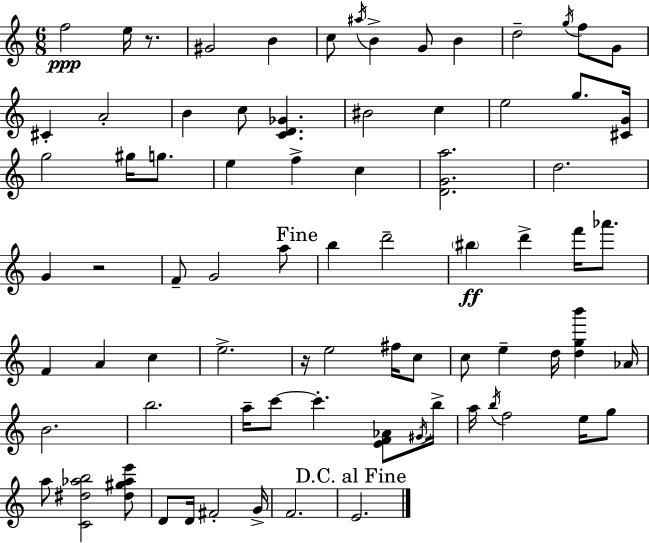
F5/h E5/s R/e. G#4/h B4/q C5/e {A#5/s} B4/q G4/e B4/q D5/h {G5/s} F5/e G4/e C#4/q A4/h B4/q C5/e [C4,D4,Gb4]/q. B#4/h C5/q E5/h G5/e. [C#4,G4]/s G5/h G#5/s G5/e. E5/q F5/q C5/q [D4,G4,A5]/h. D5/h. G4/q R/h F4/e G4/h A5/e B5/q D6/h B#5/q D6/q F6/s Ab6/e. F4/q A4/q C5/q E5/h. R/s E5/h F#5/s C5/e C5/e E5/q D5/s [D5,G5,B6]/q Ab4/s B4/h. B5/h. A5/s C6/e C6/q. [E4,F4,Ab4]/e {G#4/s} B5/s A5/s {B5/s} F5/h E5/s G5/e A5/e [C4,D#5,Ab5,B5]/h [D#5,G#5,Ab5,E6]/e D4/e D4/s F#4/h G4/s F4/h. E4/h.